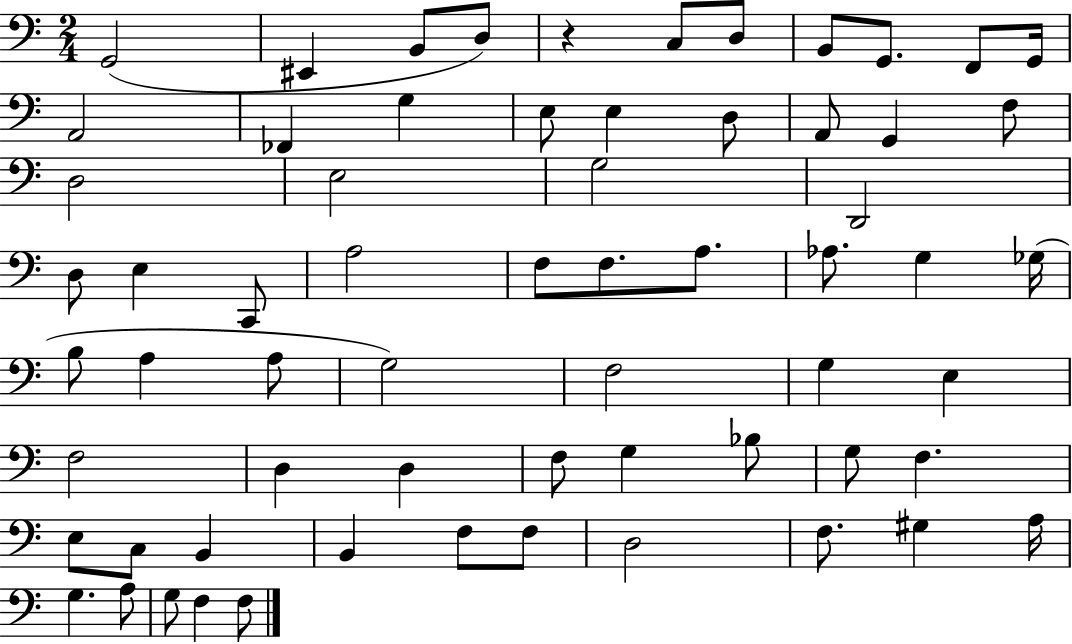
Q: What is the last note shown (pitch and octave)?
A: F3